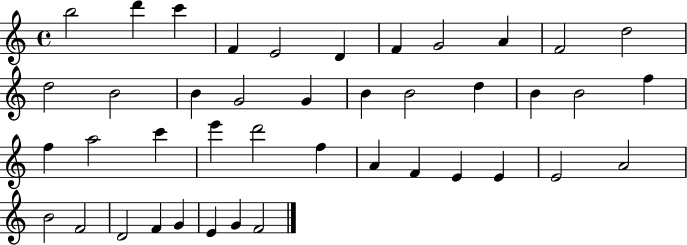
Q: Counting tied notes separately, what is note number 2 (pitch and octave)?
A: D6